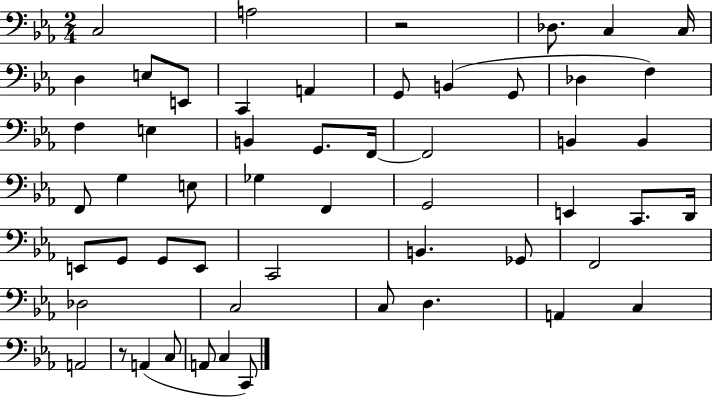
X:1
T:
M:2/4
L:1/8
K:Eb clef=bass
C,4 | =A,4 | z4 | _D,3/2 C,2 C,/2 |
D,2 =E, =E,, | C,,2 =A,,2 | G,, (=B,,2 G,, | _D,2 F,2) |
F,2 =E,2 | =B,,2 G,,3/2 F,,/2- | F,,4 | =B,,2 =B,,2 |
F,, G,2 =E, | _G,2 F,,2 | G,,4 | =E,,2 C,,3/2 D,,/2 |
=E,, G,, G,, =E,, | C,,4 | =B,,3 _G,, | F,,4 |
_D,4 | C,4 | C, D,3 | =A,,2 C,2 |
=A,,4 | z (=A,,2 C, | =A,, C,2 C,,) |]